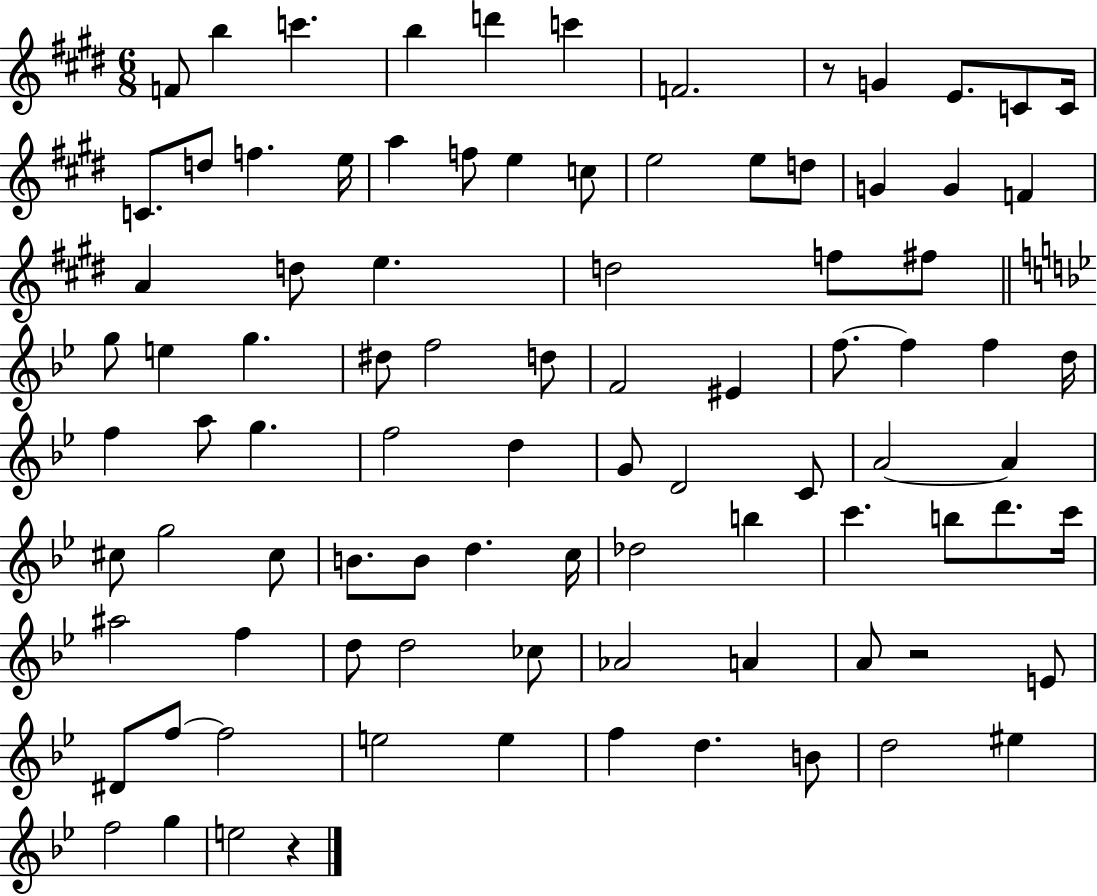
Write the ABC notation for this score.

X:1
T:
M:6/8
L:1/8
K:E
=F b2 =c'3 | b2 =d'2 =c'2 | =F6 | z =G2 E3/2 =C =C/2 |
=C3/2 =d =f3 e/2 | a2 =f e2 =c | e4 e =d | =G2 =G2 =F2 |
A2 =d e3 | =d4 =f ^f ||
K:Bb
g =e2 g3 | ^d f4 =d | F4 ^E2 | f3/2- f2 f2 d/2 |
f2 a g3 | f4 d2 | G D4 C | A4- A2 |
^c g4 ^c | =B3/2 =B d3 c/2 | _d4 =b2 | c'3 =b d'3/2 c'/2 |
^a4 f2 | d d4 _c | _A4 =A2 | A z4 =E |
^D f- f4 | =e4 =e2 | f2 d3 =B | d4 ^e2 |
f4 g2 | =e4 z2 |]